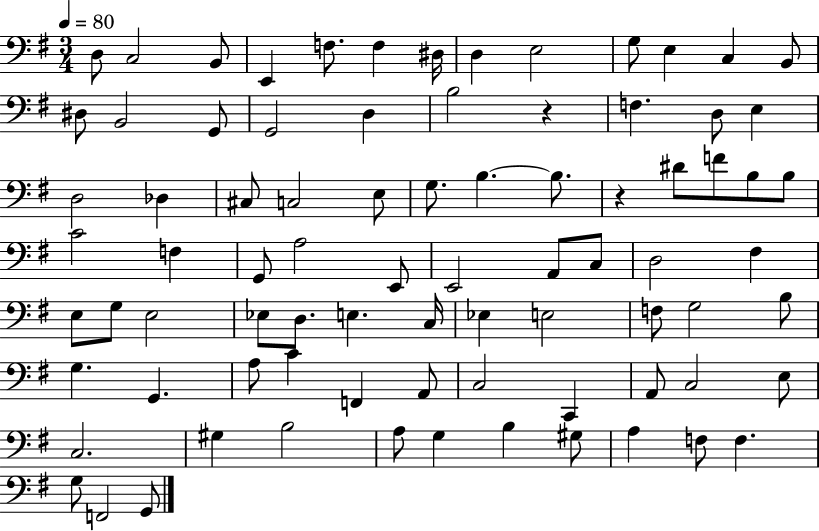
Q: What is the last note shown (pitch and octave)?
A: G2